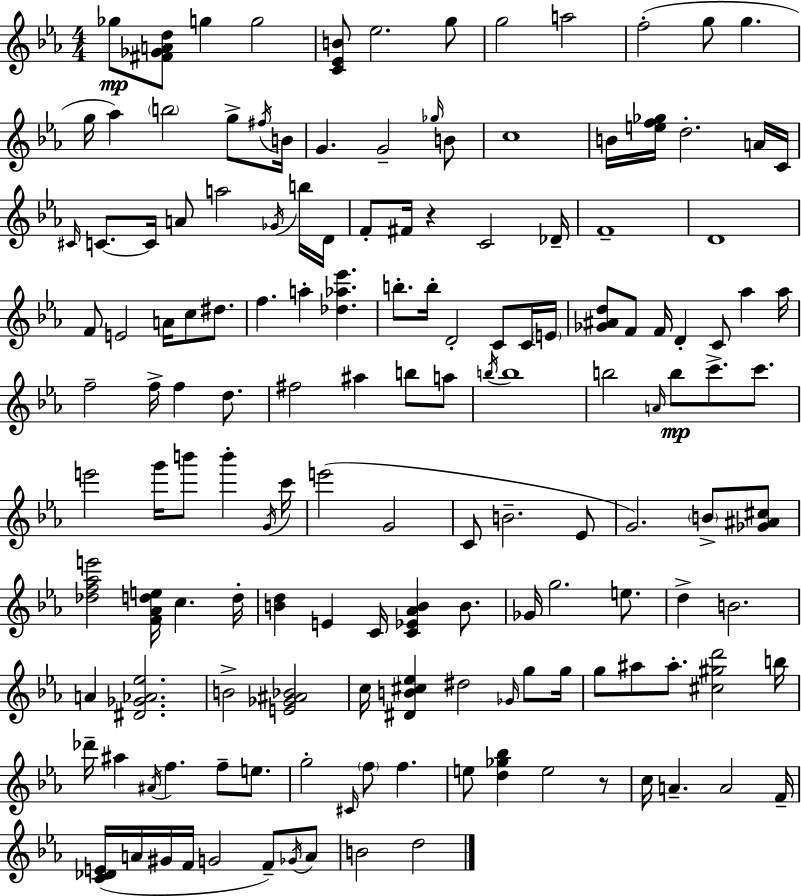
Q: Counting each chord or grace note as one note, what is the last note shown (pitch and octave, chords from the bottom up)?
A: D5